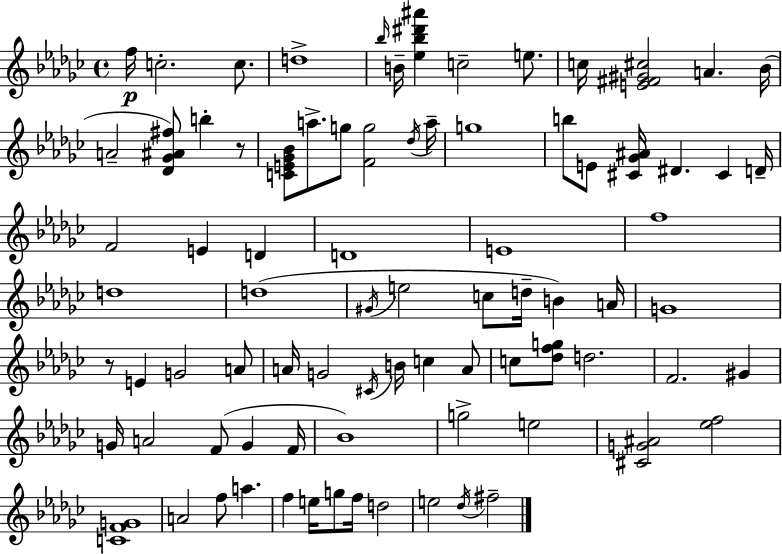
F5/s C5/h. C5/e. D5/w {Bb5/s} B4/s [Eb5,Bb5,D#6,A#6]/q C5/h E5/e. C5/s [E4,F#4,G#4,C#5]/h A4/q. Bb4/s A4/h [Db4,Gb4,A#4,F#5]/e B5/q R/e [C4,E4,Gb4,Bb4]/e A5/e. G5/e [F4,G5]/h {Db5/s} A5/s G5/w B5/e E4/e [C#4,Gb4,A#4]/s D#4/q. C#4/q D4/s F4/h E4/q D4/q D4/w E4/w F5/w D5/w D5/w {G#4/s} E5/h C5/e D5/s B4/q A4/s G4/w R/e E4/q G4/h A4/e A4/s G4/h {C#4/s} B4/s C5/q A4/e C5/e [Db5,F5,G5]/e D5/h. F4/h. G#4/q G4/s A4/h F4/e G4/q F4/s Bb4/w G5/h E5/h [C#4,G4,A#4]/h [Eb5,F5]/h [C4,F4,G4]/w A4/h F5/e A5/q. F5/q E5/s G5/e F5/s D5/h E5/h {Db5/s} F#5/h